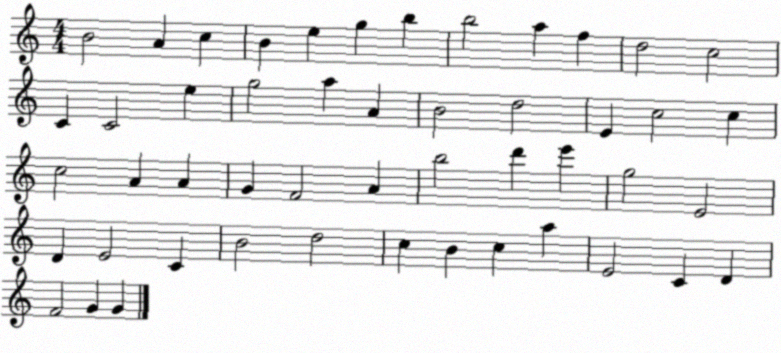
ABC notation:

X:1
T:
M:4/4
L:1/8
K:C
B4 A2 c2 | B2 e2 g2 b2 | b4 a2 f2 | d4 c4 |
C2 C4 e2 | g4 a2 A2 | B4 d4 | E2 c4 c2 |
c4 A2 A2 | G2 F4 A2 | b4 d'2 e'2 | g4 E4 |
D2 E4 C2 | B4 d4 | c2 B2 c2 a2 | E4 C2 D2 |
F4 G2 G2 |]